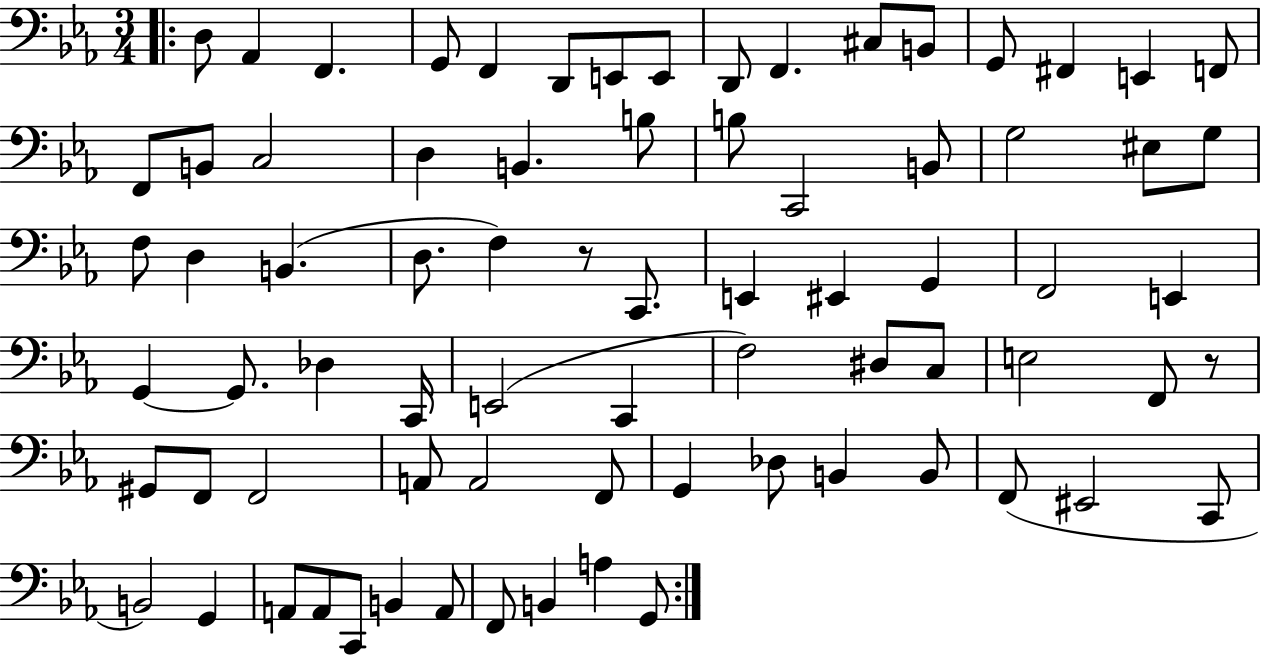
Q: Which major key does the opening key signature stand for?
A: Eb major